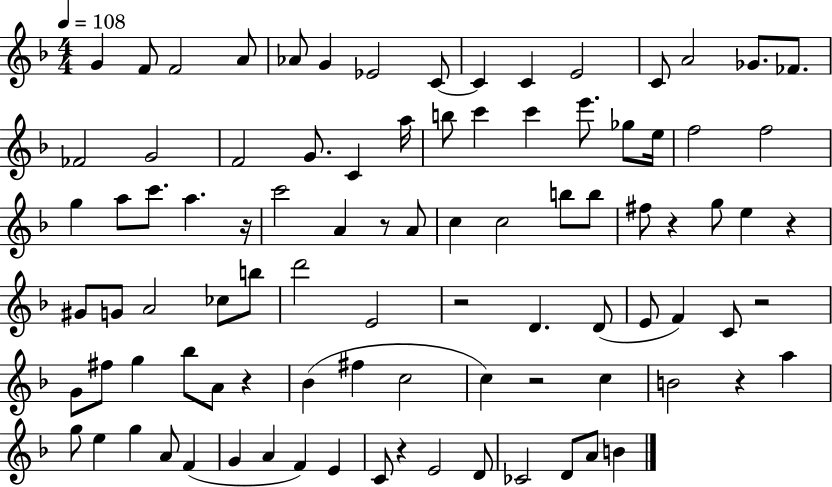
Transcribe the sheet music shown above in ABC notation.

X:1
T:
M:4/4
L:1/8
Q:1/4=108
K:F
G2 F F4 A | _A G2 _E4 C- | C2 C2 E4 | C A4 _G3/2 _F3/2 |
_F4 G4 | F4 G3/2 C2 a/2 | =b c'2 c'2 e'3/2 _g e/2 | f4 f4 |
g2 a c'3/2 a3 z/2 | c'4 A2 z A | c2 c4 =b =b | ^f z2 g e2 z2 |
^G =G A4 _c =b | d'4 E4 | z4 D3 (D | E F2) C z4 |
G ^f g2 b A z2 | (B2 ^f2 c4 | c2) z4 c2 | =B4 z2 a2 |
g e2 g2 A (F2 | G2 A2 F2) E2 | C z2 E4 D | _C4 D A =B2 |]